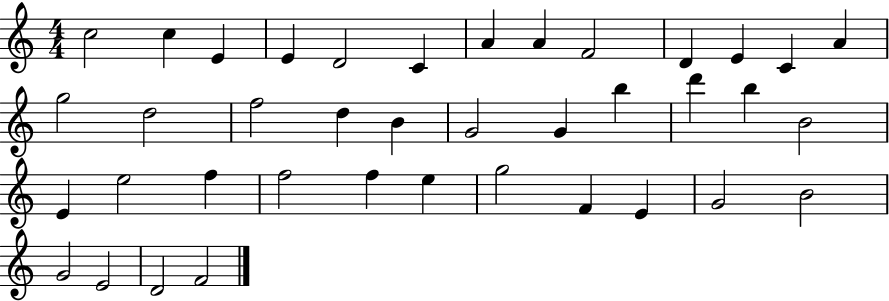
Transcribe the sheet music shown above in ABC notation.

X:1
T:
M:4/4
L:1/8
K:C
c4 c2 E2 | E2 D4 C2 | A2 A2 F4 | D2 E2 C2 A2 |
g4 d4 | f4 d2 B2 | G4 G2 b2 | d'2 b2 B4 |
E2 e4 f2 | f4 f2 e2 | g4 F2 E2 | G4 B4 |
G4 E4 | D4 F4 |]